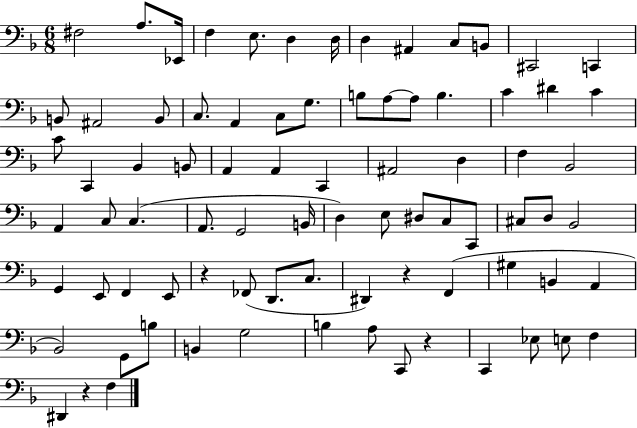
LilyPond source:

{
  \clef bass
  \numericTimeSignature
  \time 6/8
  \key f \major
  fis2 a8. ees,16 | f4 e8. d4 d16 | d4 ais,4 c8 b,8 | cis,2 c,4 | \break b,8 ais,2 b,8 | c8. a,4 c8 g8. | b8 a8~ a8 b4. | c'4 dis'4 c'4 | \break c'8 c,4 bes,4 b,8 | a,4 a,4 c,4 | ais,2 d4 | f4 bes,2 | \break a,4 c8 c4.( | a,8. g,2 b,16 | d4) e8 dis8 c8 c,8 | cis8 d8 bes,2 | \break g,4 e,8 f,4 e,8 | r4 fes,8( d,8. c8. | dis,4) r4 f,4( | gis4 b,4 a,4 | \break bes,2) g,8 b8 | b,4 g2 | b4 a8 c,8 r4 | c,4 ees8 e8 f4 | \break dis,4 r4 f4 | \bar "|."
}